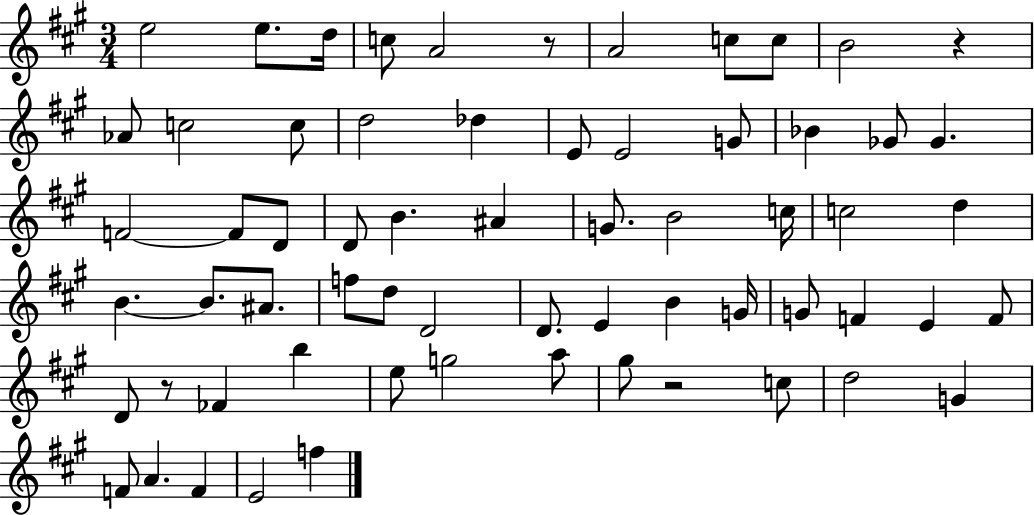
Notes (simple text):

E5/h E5/e. D5/s C5/e A4/h R/e A4/h C5/e C5/e B4/h R/q Ab4/e C5/h C5/e D5/h Db5/q E4/e E4/h G4/e Bb4/q Gb4/e Gb4/q. F4/h F4/e D4/e D4/e B4/q. A#4/q G4/e. B4/h C5/s C5/h D5/q B4/q. B4/e. A#4/e. F5/e D5/e D4/h D4/e. E4/q B4/q G4/s G4/e F4/q E4/q F4/e D4/e R/e Fb4/q B5/q E5/e G5/h A5/e G#5/e R/h C5/e D5/h G4/q F4/e A4/q. F4/q E4/h F5/q